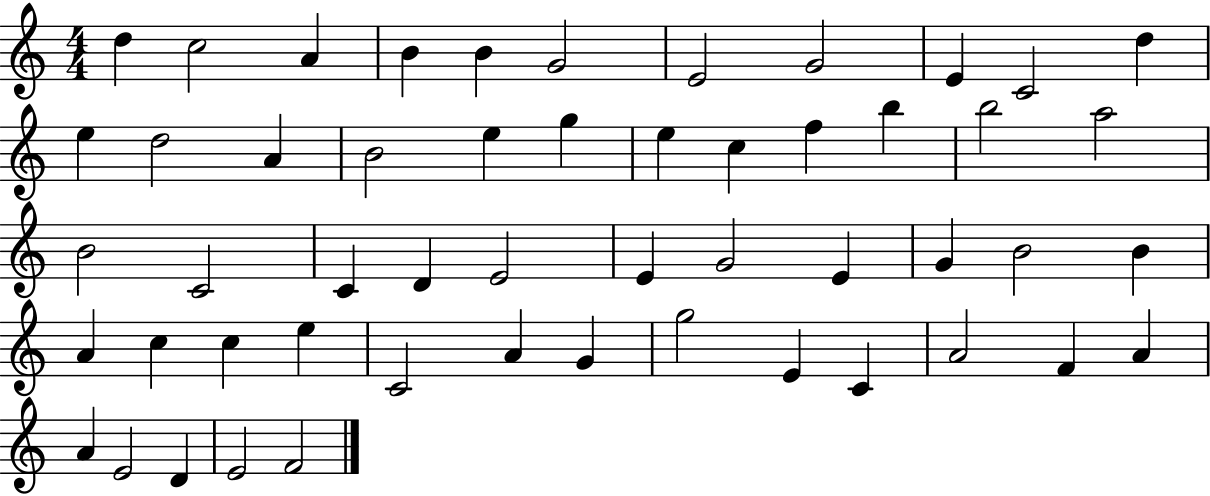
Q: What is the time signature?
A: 4/4